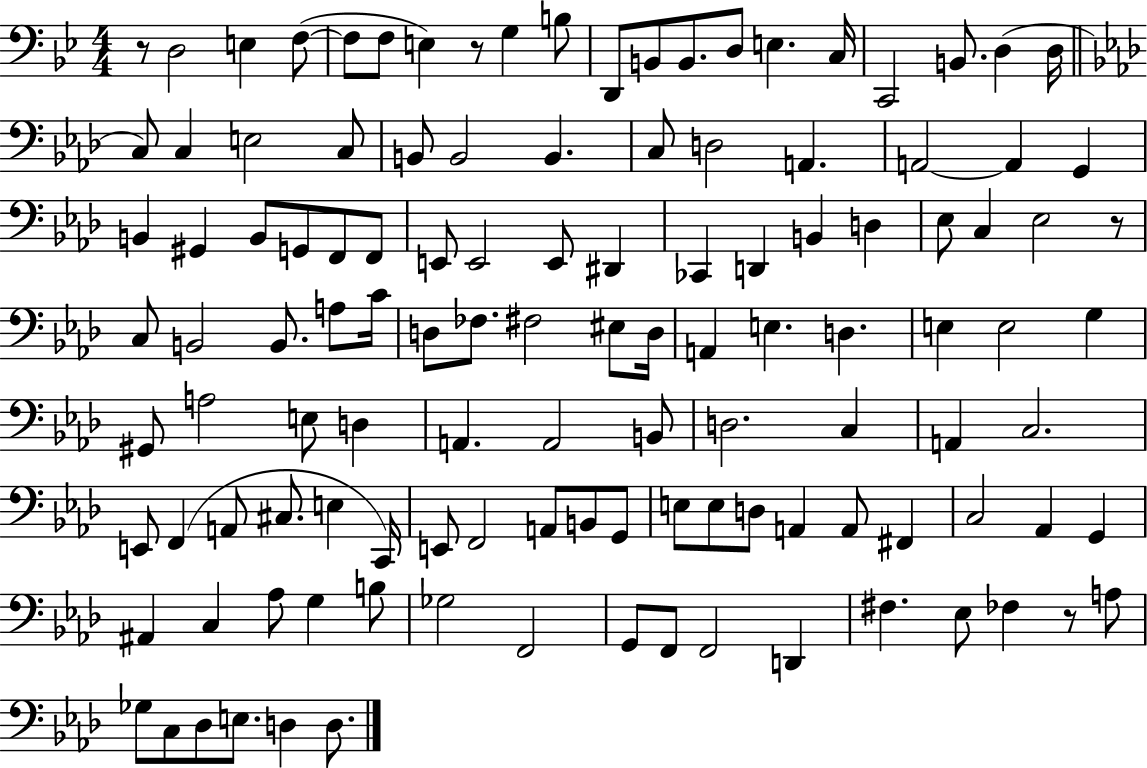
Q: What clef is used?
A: bass